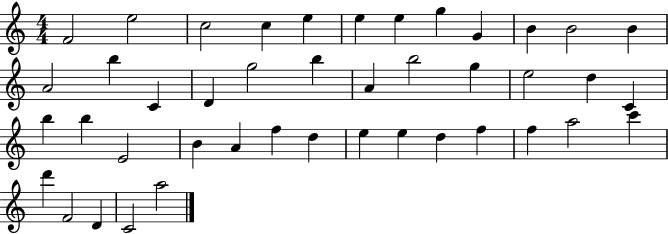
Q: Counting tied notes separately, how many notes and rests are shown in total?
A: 43